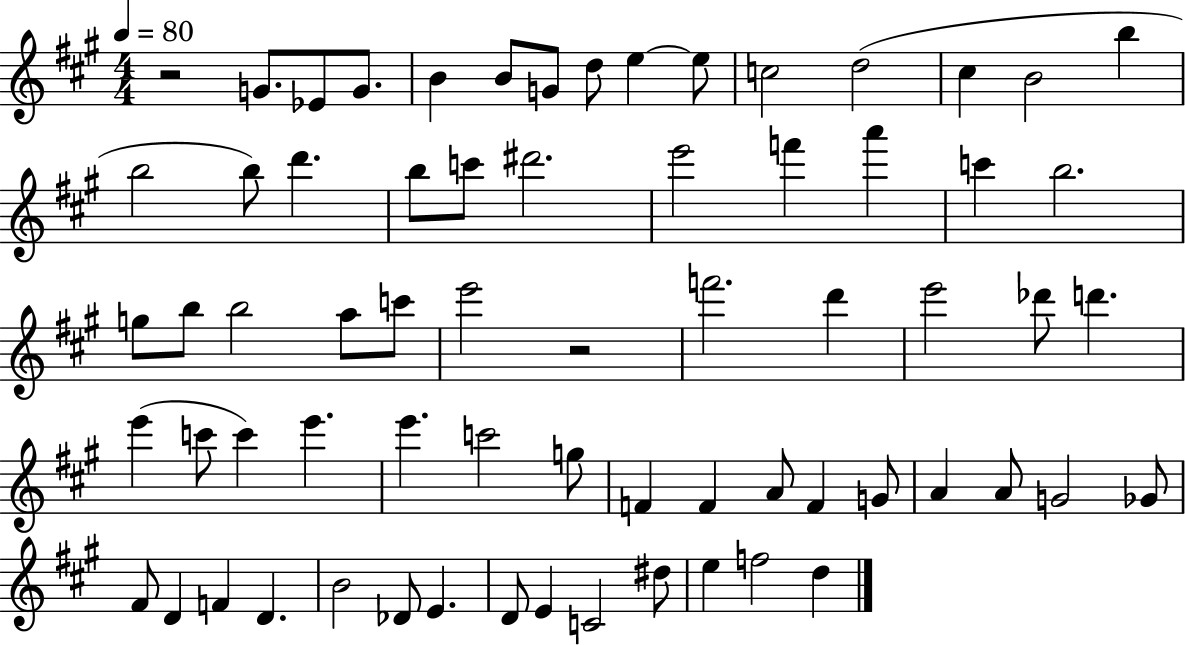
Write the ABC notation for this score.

X:1
T:
M:4/4
L:1/8
Q:1/4=80
K:A
z4 =G3/2 _E =G3/2 | B2 B =G d e2- e | =c4 (d4 | c2 B4 b2 |
b4 b) d'3 | b =c' ^d'6 | e'4 =f'2 a'2 | =c'2 b6 |
=g b b4 a =c' | e'4 z4 | =f'6 d'2 | e'4 _d' =d'3 |
(e'2 =c' =c'2) e'3 | e'3 =c'4 =g | =F2 =F2 A =F2 =G | A2 A =G4 _G |
F D2 =F2 D3 | B4 _D E3 | D E2 =C4 ^d | e2 =f4 d2 |]